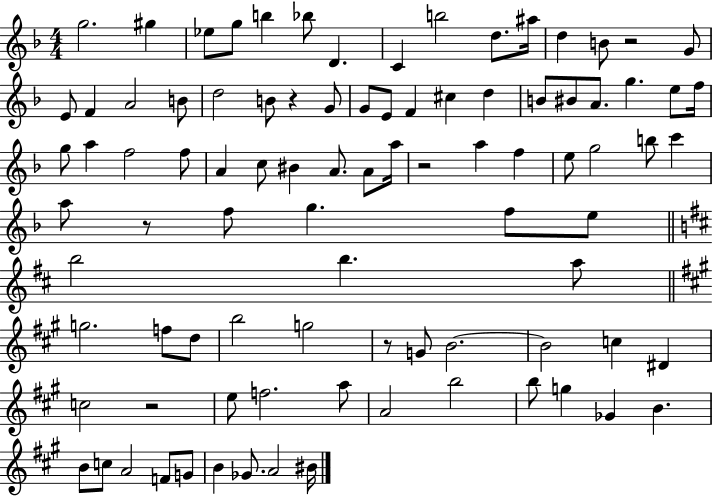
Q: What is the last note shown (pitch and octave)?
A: B#4